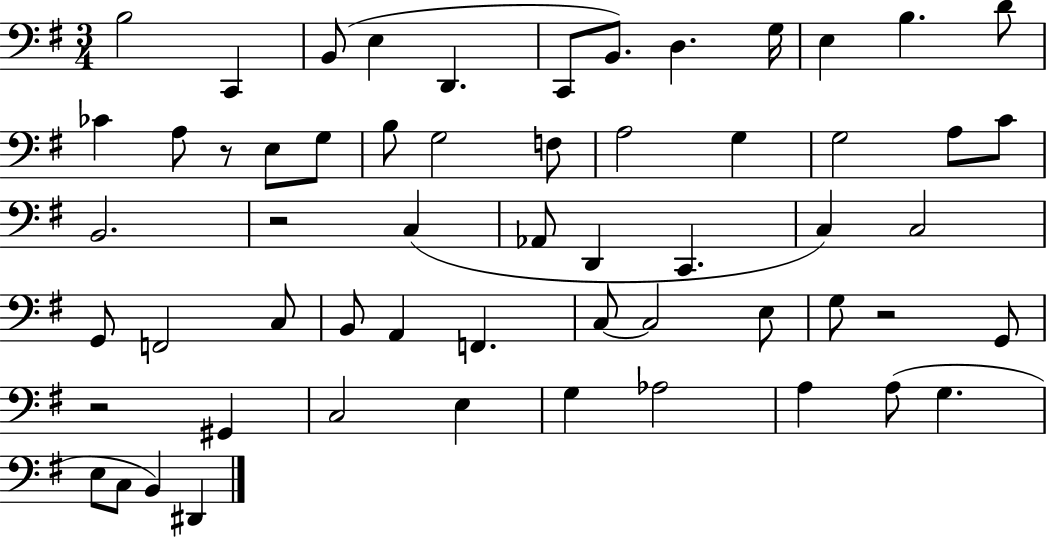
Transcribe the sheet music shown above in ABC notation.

X:1
T:
M:3/4
L:1/8
K:G clef=bass
B,4 C,,2 | (B,, E,2 D,,3 | C,, B,,3/2) D,3 G,/2 | E,2 B,3 D |
_C2 A, z E, G, | B, G,4 =F, | A,4 G,2 | G,4 A, C |
B,,6 | z4 (C,2 | _A,, D,,2 C,,3 | C,2) C,4 |
G,, =F,,4 C, | B,, A,,2 =F,,3 | C,- C,4 E, | G, z4 G,, |
z4 ^G,,2 | C,4 E,2 | G,2 _A,4 | A,2 (A, G,3 |
E, C, B,,2) ^D,,2 |]